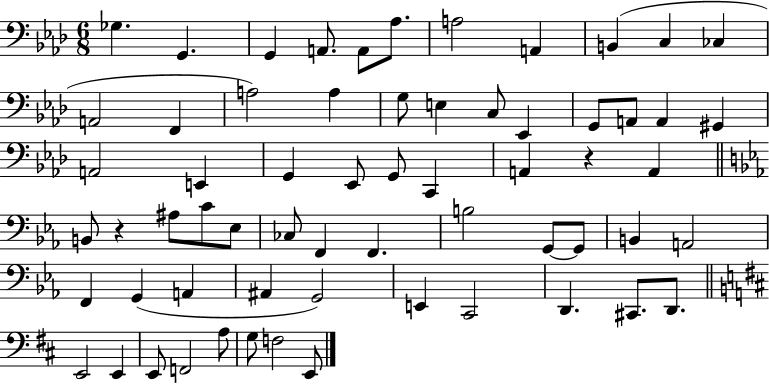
Gb3/q. G2/q. G2/q A2/e. A2/e Ab3/e. A3/h A2/q B2/q C3/q Cb3/q A2/h F2/q A3/h A3/q G3/e E3/q C3/e Eb2/q G2/e A2/e A2/q G#2/q A2/h E2/q G2/q Eb2/e G2/e C2/q A2/q R/q A2/q B2/e R/q A#3/e C4/e Eb3/e Cb3/e F2/q F2/q. B3/h G2/e G2/e B2/q A2/h F2/q G2/q A2/q A#2/q G2/h E2/q C2/h D2/q. C#2/e. D2/e. E2/h E2/q E2/e F2/h A3/e G3/e F3/h E2/e